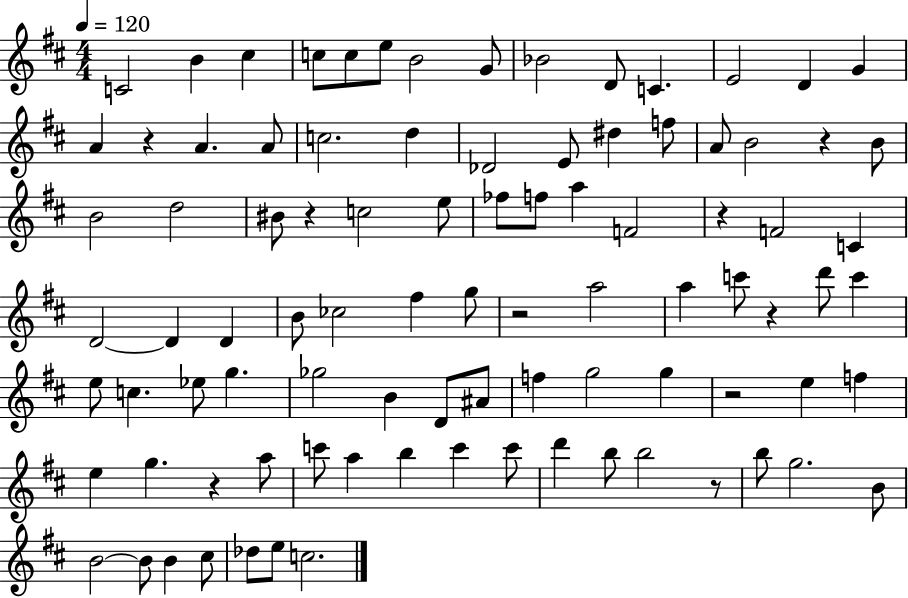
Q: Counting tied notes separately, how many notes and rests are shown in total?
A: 92